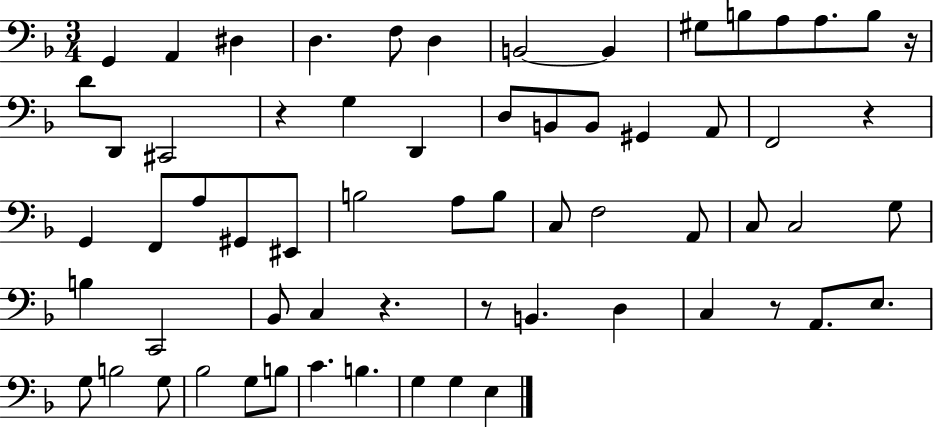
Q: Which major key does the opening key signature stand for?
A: F major